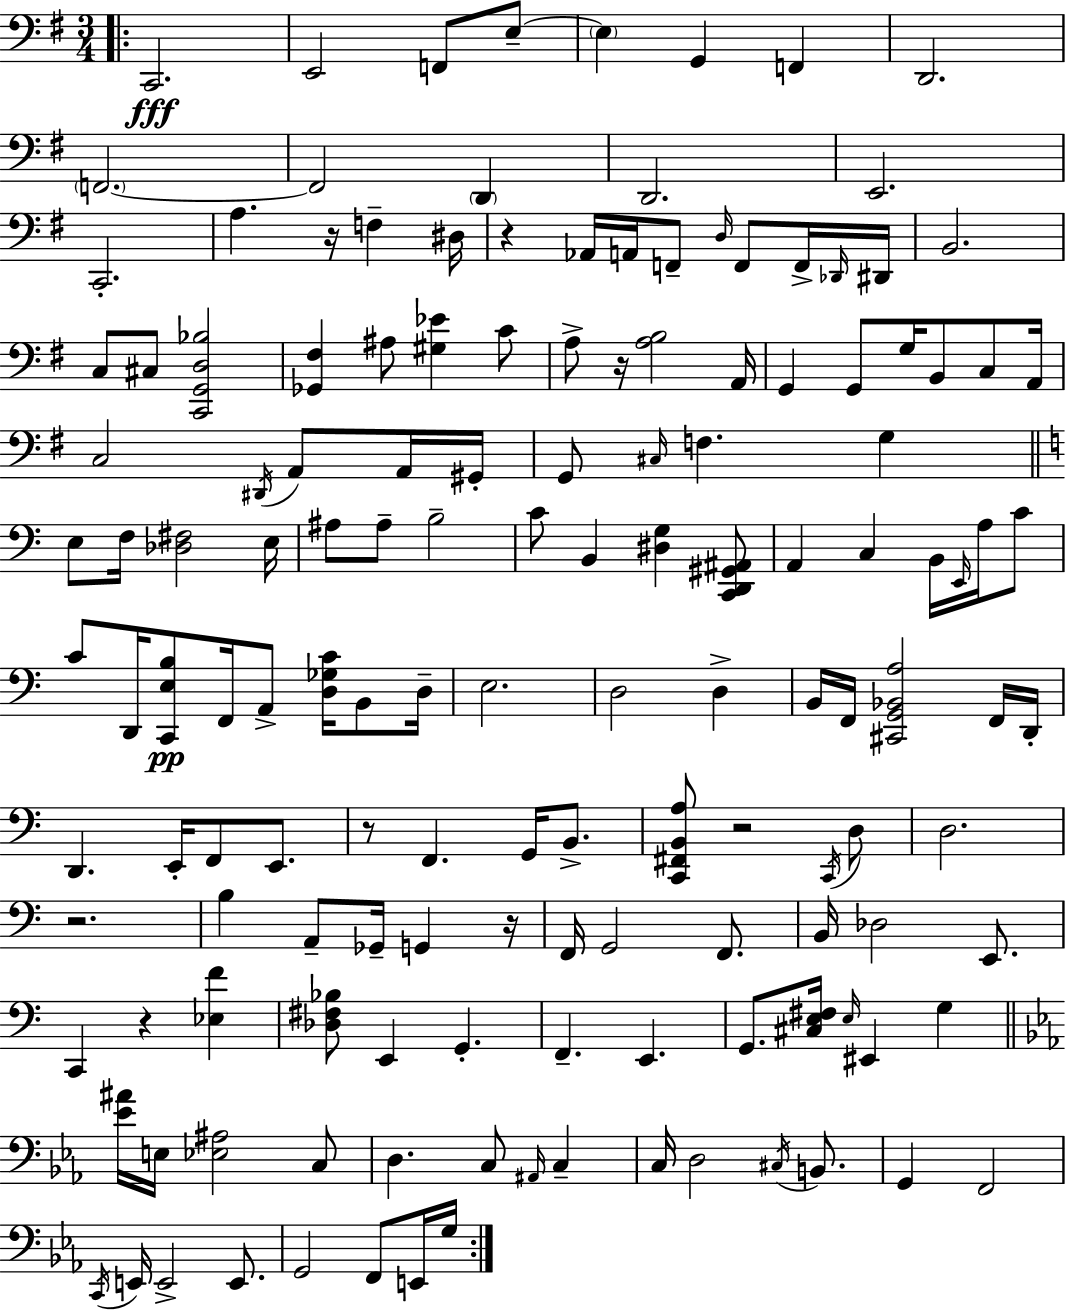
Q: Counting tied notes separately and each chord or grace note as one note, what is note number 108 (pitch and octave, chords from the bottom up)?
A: [Db3,F#3,Bb3]